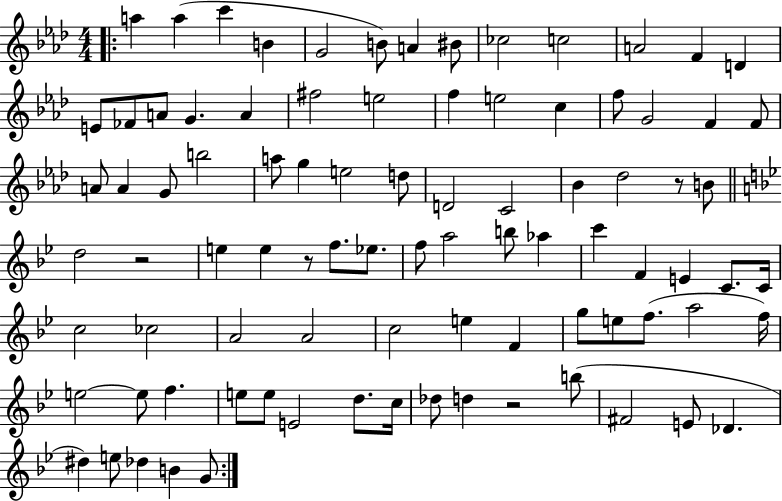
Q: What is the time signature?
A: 4/4